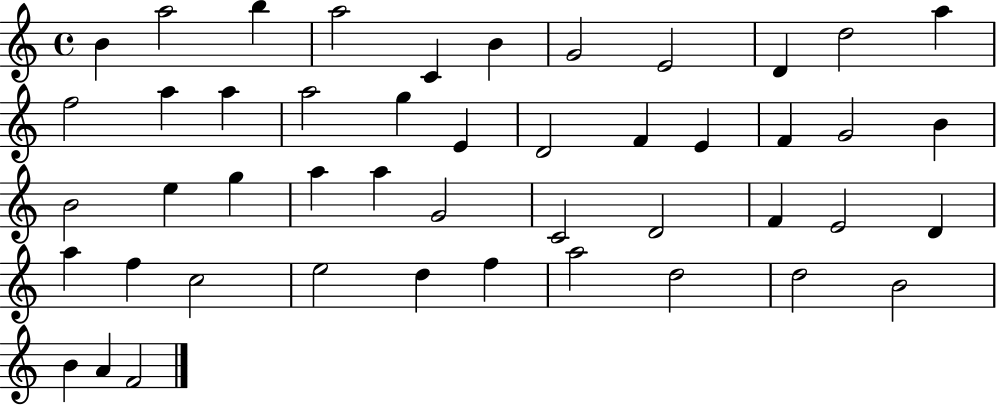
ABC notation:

X:1
T:
M:C
L:1/8
K:C
B2 a4 b2 | a4 C2 B2 | G4 E4 | D2 d4 a2 |
f4 a2 a2 | a4 g2 E2 | D4 F2 E2 | F2 G4 B2 |
B4 e2 g2 | a2 a2 G4 | C4 D4 | F2 E4 D2 |
a2 f2 c4 | e4 d2 f2 | a4 d4 | d4 B4 |
B2 A2 F4 |]